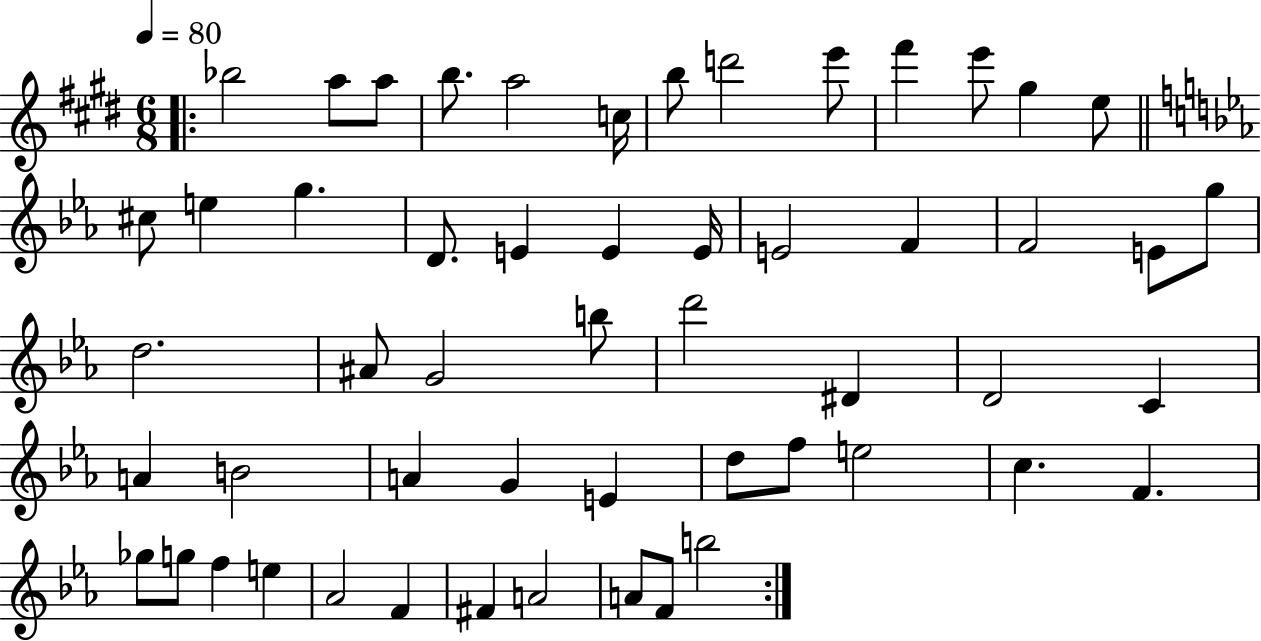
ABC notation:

X:1
T:
M:6/8
L:1/8
Q:1/4=80
K:E
|: _b4 a a | b3/2 a4 =c/2 | b =d'4 e' | f'2 e' g2 e ||
K:Eb
^c =e2 g3 | D3/2 =E2 =E2 =E/2 | =E4 F2 | F4 =E g |
d6 | ^A G4 =b | d'4 ^D2 | D4 C2 |
=A2 =B4 | =A2 G2 =E2 | d f =e4 | c3 F3 |
_g =g f2 =e2 | A4 F2 | ^F2 =A4 | =A F =b4 :|